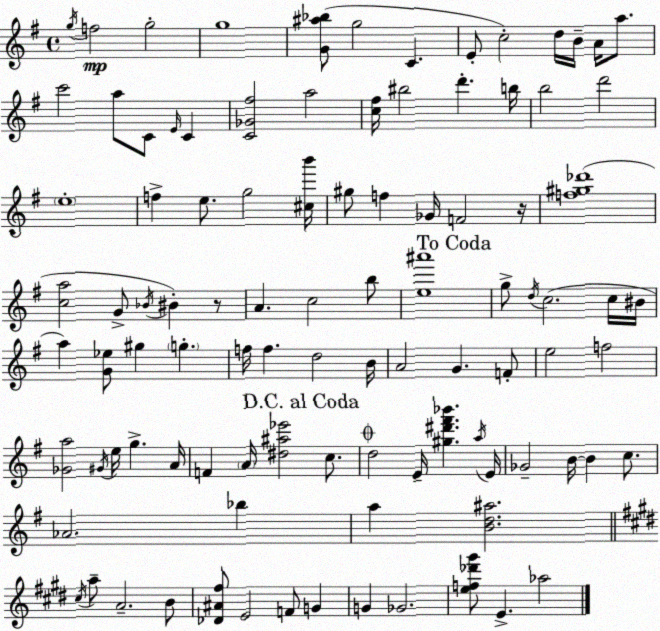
X:1
T:
M:C
L:1/8
K:Em
{/g/2} !mp!=f4 .g4 | g8 | ([G^a_b] g4 C3 | .E .c4) d/2 !tenuto!B/2 A/2 a3/2 |
c'4 a C {E/2} C2 | [C_Gf]4 a4 | [cf]/2 ^b4 .d'3 =b/2 | b4 d'4 |
.e8 | !accent!=f2 e3/2 g4 [^cb']/2 | ^g =f2 _G/2 =F4 z/2 | ([=f^g_d']8 |
[ca]4 !accent!G {/_B/2} .^B2) z | A3 c4 b | [e^a']8 "^To Coda"| !accent!g {/d/2} (c6 c/2 ^B/2 |
a2) [G_e] ^g2 .=g3 | =f/2 =f3 d4 B/2 | A4 G3 .=F | e4 =f4 |
[_Ga]4 {/^G/2} e/2 !accent!=g3 A/2 | =F2 A/2 [^d^a_e']4 c3/2 "^D.C. al Coda"| !coda!d4 !tenuto!E/2 [^g^d'f'_b']3 {/a/2} E/2 | !tenuto!_G4 B/2- B2 c3/2 |
_A6 _b2 | a2 [Bd^a]6 ||
K:E
{/c/2} !tenuto!a !tenuto!A6 B | [_D^Af] E4 =F =G2 | =G2 _G6 | [e=f_d'g'] !accent!E3 _a4 |]